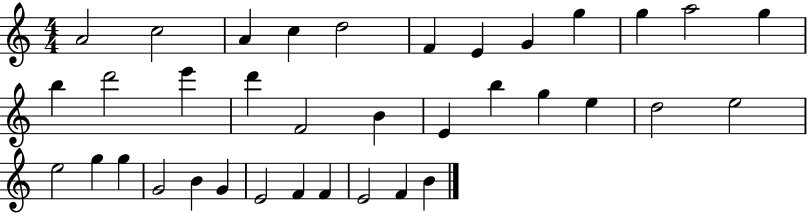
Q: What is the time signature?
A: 4/4